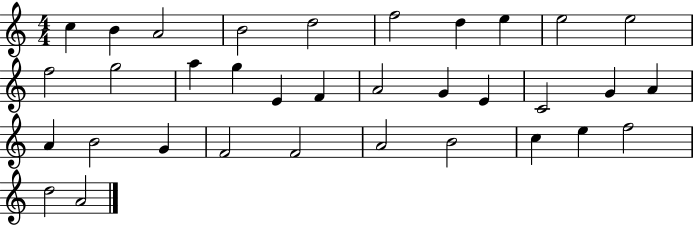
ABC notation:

X:1
T:
M:4/4
L:1/8
K:C
c2 B2 A4 | B4 d4 | f4 d2 e2 | e4 e4 |
f4 g4 | a2 g2 E2 F2 | A4 G2 E2 | C4 G2 A2 |
A2 B4 G2 | F4 F4 | A4 B4 | c2 e2 f4 |
d4 A4 |]